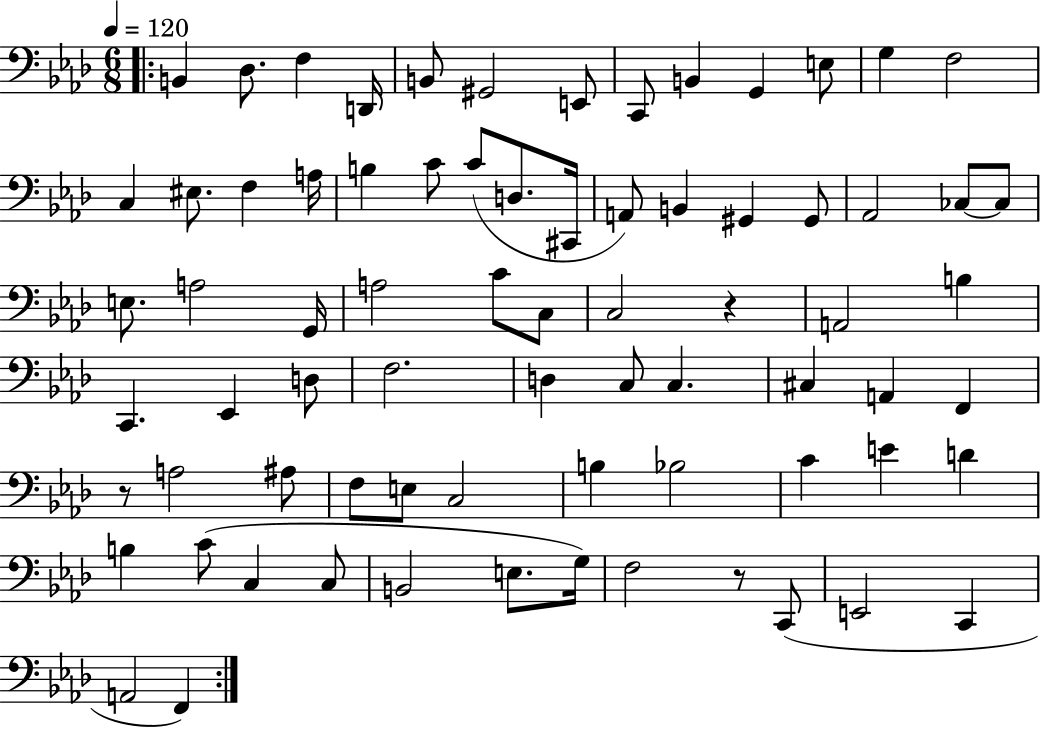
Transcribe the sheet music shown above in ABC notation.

X:1
T:
M:6/8
L:1/8
Q:1/4=120
K:Ab clef=bass
|: =B,,2 D,3/2 F,2 =D,,/2 | =B,, ^G,,4 =E,, | C,, =B,,2 G,,2 =E, | G,2 F,4 |
C,2 ^E,3/2 F,2 =A,/2 | =B,2 C (C =D,3/2 ^C,,/2 | =A,,) =B,,2 ^G,,2 ^G,, | A,,4 _C,- _C, |
=E,3/2 =A,4 G,,/2 | =A,4 C C, | C,4 z2 | =A,,4 =B,2 |
C,,3 E,,2 =D, | F,6 | =D,2 C, C,3 | ^C,2 =A,,2 F,,2 |
z =A,4 ^A, | F, =E, C,4 | =B,2 _B,4 | C2 =E2 =D2 |
=B,2 (C C,2 C, | =B,,4 =E,3/2 G,/2) | F,4 z (C,, | =E,,4 C,,2 |
=A,,4 F,,2) :|